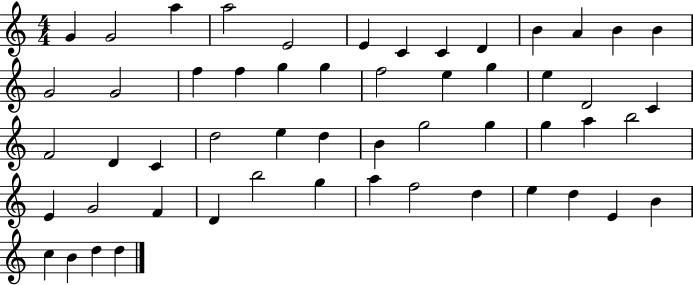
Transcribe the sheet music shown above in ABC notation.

X:1
T:
M:4/4
L:1/8
K:C
G2 G4 a2 | a4 E4 | E2 C2 C2 D2 | B2 A2 B2 B2 |
G4 G4 | f2 f2 g2 g2 | f4 e2 g2 | e2 D4 C2 |
F4 D2 C2 | d4 e2 d2 | B2 g4 g2 | g2 a2 b4 |
E2 G4 F2 | D2 b4 g2 | a2 f4 d2 | e2 d2 E2 B2 |
c2 B2 d2 d2 |]